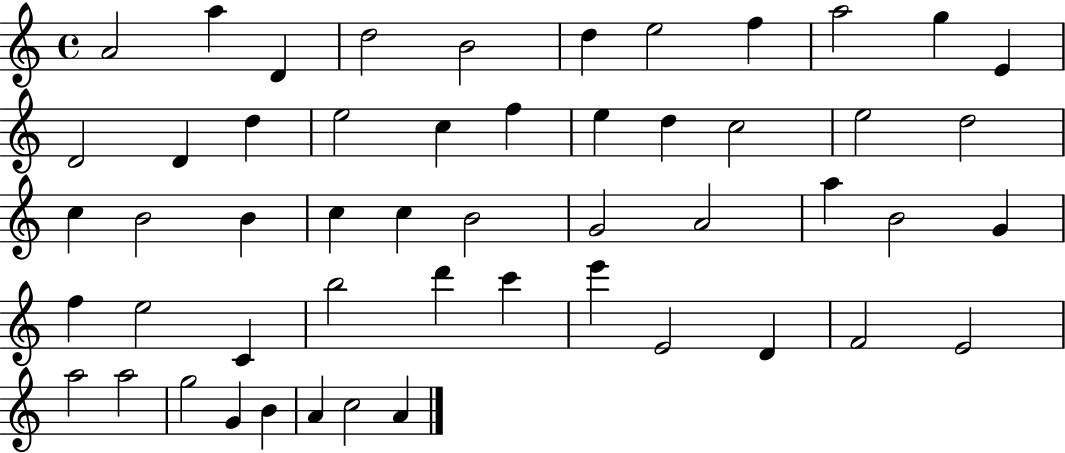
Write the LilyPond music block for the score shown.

{
  \clef treble
  \time 4/4
  \defaultTimeSignature
  \key c \major
  a'2 a''4 d'4 | d''2 b'2 | d''4 e''2 f''4 | a''2 g''4 e'4 | \break d'2 d'4 d''4 | e''2 c''4 f''4 | e''4 d''4 c''2 | e''2 d''2 | \break c''4 b'2 b'4 | c''4 c''4 b'2 | g'2 a'2 | a''4 b'2 g'4 | \break f''4 e''2 c'4 | b''2 d'''4 c'''4 | e'''4 e'2 d'4 | f'2 e'2 | \break a''2 a''2 | g''2 g'4 b'4 | a'4 c''2 a'4 | \bar "|."
}